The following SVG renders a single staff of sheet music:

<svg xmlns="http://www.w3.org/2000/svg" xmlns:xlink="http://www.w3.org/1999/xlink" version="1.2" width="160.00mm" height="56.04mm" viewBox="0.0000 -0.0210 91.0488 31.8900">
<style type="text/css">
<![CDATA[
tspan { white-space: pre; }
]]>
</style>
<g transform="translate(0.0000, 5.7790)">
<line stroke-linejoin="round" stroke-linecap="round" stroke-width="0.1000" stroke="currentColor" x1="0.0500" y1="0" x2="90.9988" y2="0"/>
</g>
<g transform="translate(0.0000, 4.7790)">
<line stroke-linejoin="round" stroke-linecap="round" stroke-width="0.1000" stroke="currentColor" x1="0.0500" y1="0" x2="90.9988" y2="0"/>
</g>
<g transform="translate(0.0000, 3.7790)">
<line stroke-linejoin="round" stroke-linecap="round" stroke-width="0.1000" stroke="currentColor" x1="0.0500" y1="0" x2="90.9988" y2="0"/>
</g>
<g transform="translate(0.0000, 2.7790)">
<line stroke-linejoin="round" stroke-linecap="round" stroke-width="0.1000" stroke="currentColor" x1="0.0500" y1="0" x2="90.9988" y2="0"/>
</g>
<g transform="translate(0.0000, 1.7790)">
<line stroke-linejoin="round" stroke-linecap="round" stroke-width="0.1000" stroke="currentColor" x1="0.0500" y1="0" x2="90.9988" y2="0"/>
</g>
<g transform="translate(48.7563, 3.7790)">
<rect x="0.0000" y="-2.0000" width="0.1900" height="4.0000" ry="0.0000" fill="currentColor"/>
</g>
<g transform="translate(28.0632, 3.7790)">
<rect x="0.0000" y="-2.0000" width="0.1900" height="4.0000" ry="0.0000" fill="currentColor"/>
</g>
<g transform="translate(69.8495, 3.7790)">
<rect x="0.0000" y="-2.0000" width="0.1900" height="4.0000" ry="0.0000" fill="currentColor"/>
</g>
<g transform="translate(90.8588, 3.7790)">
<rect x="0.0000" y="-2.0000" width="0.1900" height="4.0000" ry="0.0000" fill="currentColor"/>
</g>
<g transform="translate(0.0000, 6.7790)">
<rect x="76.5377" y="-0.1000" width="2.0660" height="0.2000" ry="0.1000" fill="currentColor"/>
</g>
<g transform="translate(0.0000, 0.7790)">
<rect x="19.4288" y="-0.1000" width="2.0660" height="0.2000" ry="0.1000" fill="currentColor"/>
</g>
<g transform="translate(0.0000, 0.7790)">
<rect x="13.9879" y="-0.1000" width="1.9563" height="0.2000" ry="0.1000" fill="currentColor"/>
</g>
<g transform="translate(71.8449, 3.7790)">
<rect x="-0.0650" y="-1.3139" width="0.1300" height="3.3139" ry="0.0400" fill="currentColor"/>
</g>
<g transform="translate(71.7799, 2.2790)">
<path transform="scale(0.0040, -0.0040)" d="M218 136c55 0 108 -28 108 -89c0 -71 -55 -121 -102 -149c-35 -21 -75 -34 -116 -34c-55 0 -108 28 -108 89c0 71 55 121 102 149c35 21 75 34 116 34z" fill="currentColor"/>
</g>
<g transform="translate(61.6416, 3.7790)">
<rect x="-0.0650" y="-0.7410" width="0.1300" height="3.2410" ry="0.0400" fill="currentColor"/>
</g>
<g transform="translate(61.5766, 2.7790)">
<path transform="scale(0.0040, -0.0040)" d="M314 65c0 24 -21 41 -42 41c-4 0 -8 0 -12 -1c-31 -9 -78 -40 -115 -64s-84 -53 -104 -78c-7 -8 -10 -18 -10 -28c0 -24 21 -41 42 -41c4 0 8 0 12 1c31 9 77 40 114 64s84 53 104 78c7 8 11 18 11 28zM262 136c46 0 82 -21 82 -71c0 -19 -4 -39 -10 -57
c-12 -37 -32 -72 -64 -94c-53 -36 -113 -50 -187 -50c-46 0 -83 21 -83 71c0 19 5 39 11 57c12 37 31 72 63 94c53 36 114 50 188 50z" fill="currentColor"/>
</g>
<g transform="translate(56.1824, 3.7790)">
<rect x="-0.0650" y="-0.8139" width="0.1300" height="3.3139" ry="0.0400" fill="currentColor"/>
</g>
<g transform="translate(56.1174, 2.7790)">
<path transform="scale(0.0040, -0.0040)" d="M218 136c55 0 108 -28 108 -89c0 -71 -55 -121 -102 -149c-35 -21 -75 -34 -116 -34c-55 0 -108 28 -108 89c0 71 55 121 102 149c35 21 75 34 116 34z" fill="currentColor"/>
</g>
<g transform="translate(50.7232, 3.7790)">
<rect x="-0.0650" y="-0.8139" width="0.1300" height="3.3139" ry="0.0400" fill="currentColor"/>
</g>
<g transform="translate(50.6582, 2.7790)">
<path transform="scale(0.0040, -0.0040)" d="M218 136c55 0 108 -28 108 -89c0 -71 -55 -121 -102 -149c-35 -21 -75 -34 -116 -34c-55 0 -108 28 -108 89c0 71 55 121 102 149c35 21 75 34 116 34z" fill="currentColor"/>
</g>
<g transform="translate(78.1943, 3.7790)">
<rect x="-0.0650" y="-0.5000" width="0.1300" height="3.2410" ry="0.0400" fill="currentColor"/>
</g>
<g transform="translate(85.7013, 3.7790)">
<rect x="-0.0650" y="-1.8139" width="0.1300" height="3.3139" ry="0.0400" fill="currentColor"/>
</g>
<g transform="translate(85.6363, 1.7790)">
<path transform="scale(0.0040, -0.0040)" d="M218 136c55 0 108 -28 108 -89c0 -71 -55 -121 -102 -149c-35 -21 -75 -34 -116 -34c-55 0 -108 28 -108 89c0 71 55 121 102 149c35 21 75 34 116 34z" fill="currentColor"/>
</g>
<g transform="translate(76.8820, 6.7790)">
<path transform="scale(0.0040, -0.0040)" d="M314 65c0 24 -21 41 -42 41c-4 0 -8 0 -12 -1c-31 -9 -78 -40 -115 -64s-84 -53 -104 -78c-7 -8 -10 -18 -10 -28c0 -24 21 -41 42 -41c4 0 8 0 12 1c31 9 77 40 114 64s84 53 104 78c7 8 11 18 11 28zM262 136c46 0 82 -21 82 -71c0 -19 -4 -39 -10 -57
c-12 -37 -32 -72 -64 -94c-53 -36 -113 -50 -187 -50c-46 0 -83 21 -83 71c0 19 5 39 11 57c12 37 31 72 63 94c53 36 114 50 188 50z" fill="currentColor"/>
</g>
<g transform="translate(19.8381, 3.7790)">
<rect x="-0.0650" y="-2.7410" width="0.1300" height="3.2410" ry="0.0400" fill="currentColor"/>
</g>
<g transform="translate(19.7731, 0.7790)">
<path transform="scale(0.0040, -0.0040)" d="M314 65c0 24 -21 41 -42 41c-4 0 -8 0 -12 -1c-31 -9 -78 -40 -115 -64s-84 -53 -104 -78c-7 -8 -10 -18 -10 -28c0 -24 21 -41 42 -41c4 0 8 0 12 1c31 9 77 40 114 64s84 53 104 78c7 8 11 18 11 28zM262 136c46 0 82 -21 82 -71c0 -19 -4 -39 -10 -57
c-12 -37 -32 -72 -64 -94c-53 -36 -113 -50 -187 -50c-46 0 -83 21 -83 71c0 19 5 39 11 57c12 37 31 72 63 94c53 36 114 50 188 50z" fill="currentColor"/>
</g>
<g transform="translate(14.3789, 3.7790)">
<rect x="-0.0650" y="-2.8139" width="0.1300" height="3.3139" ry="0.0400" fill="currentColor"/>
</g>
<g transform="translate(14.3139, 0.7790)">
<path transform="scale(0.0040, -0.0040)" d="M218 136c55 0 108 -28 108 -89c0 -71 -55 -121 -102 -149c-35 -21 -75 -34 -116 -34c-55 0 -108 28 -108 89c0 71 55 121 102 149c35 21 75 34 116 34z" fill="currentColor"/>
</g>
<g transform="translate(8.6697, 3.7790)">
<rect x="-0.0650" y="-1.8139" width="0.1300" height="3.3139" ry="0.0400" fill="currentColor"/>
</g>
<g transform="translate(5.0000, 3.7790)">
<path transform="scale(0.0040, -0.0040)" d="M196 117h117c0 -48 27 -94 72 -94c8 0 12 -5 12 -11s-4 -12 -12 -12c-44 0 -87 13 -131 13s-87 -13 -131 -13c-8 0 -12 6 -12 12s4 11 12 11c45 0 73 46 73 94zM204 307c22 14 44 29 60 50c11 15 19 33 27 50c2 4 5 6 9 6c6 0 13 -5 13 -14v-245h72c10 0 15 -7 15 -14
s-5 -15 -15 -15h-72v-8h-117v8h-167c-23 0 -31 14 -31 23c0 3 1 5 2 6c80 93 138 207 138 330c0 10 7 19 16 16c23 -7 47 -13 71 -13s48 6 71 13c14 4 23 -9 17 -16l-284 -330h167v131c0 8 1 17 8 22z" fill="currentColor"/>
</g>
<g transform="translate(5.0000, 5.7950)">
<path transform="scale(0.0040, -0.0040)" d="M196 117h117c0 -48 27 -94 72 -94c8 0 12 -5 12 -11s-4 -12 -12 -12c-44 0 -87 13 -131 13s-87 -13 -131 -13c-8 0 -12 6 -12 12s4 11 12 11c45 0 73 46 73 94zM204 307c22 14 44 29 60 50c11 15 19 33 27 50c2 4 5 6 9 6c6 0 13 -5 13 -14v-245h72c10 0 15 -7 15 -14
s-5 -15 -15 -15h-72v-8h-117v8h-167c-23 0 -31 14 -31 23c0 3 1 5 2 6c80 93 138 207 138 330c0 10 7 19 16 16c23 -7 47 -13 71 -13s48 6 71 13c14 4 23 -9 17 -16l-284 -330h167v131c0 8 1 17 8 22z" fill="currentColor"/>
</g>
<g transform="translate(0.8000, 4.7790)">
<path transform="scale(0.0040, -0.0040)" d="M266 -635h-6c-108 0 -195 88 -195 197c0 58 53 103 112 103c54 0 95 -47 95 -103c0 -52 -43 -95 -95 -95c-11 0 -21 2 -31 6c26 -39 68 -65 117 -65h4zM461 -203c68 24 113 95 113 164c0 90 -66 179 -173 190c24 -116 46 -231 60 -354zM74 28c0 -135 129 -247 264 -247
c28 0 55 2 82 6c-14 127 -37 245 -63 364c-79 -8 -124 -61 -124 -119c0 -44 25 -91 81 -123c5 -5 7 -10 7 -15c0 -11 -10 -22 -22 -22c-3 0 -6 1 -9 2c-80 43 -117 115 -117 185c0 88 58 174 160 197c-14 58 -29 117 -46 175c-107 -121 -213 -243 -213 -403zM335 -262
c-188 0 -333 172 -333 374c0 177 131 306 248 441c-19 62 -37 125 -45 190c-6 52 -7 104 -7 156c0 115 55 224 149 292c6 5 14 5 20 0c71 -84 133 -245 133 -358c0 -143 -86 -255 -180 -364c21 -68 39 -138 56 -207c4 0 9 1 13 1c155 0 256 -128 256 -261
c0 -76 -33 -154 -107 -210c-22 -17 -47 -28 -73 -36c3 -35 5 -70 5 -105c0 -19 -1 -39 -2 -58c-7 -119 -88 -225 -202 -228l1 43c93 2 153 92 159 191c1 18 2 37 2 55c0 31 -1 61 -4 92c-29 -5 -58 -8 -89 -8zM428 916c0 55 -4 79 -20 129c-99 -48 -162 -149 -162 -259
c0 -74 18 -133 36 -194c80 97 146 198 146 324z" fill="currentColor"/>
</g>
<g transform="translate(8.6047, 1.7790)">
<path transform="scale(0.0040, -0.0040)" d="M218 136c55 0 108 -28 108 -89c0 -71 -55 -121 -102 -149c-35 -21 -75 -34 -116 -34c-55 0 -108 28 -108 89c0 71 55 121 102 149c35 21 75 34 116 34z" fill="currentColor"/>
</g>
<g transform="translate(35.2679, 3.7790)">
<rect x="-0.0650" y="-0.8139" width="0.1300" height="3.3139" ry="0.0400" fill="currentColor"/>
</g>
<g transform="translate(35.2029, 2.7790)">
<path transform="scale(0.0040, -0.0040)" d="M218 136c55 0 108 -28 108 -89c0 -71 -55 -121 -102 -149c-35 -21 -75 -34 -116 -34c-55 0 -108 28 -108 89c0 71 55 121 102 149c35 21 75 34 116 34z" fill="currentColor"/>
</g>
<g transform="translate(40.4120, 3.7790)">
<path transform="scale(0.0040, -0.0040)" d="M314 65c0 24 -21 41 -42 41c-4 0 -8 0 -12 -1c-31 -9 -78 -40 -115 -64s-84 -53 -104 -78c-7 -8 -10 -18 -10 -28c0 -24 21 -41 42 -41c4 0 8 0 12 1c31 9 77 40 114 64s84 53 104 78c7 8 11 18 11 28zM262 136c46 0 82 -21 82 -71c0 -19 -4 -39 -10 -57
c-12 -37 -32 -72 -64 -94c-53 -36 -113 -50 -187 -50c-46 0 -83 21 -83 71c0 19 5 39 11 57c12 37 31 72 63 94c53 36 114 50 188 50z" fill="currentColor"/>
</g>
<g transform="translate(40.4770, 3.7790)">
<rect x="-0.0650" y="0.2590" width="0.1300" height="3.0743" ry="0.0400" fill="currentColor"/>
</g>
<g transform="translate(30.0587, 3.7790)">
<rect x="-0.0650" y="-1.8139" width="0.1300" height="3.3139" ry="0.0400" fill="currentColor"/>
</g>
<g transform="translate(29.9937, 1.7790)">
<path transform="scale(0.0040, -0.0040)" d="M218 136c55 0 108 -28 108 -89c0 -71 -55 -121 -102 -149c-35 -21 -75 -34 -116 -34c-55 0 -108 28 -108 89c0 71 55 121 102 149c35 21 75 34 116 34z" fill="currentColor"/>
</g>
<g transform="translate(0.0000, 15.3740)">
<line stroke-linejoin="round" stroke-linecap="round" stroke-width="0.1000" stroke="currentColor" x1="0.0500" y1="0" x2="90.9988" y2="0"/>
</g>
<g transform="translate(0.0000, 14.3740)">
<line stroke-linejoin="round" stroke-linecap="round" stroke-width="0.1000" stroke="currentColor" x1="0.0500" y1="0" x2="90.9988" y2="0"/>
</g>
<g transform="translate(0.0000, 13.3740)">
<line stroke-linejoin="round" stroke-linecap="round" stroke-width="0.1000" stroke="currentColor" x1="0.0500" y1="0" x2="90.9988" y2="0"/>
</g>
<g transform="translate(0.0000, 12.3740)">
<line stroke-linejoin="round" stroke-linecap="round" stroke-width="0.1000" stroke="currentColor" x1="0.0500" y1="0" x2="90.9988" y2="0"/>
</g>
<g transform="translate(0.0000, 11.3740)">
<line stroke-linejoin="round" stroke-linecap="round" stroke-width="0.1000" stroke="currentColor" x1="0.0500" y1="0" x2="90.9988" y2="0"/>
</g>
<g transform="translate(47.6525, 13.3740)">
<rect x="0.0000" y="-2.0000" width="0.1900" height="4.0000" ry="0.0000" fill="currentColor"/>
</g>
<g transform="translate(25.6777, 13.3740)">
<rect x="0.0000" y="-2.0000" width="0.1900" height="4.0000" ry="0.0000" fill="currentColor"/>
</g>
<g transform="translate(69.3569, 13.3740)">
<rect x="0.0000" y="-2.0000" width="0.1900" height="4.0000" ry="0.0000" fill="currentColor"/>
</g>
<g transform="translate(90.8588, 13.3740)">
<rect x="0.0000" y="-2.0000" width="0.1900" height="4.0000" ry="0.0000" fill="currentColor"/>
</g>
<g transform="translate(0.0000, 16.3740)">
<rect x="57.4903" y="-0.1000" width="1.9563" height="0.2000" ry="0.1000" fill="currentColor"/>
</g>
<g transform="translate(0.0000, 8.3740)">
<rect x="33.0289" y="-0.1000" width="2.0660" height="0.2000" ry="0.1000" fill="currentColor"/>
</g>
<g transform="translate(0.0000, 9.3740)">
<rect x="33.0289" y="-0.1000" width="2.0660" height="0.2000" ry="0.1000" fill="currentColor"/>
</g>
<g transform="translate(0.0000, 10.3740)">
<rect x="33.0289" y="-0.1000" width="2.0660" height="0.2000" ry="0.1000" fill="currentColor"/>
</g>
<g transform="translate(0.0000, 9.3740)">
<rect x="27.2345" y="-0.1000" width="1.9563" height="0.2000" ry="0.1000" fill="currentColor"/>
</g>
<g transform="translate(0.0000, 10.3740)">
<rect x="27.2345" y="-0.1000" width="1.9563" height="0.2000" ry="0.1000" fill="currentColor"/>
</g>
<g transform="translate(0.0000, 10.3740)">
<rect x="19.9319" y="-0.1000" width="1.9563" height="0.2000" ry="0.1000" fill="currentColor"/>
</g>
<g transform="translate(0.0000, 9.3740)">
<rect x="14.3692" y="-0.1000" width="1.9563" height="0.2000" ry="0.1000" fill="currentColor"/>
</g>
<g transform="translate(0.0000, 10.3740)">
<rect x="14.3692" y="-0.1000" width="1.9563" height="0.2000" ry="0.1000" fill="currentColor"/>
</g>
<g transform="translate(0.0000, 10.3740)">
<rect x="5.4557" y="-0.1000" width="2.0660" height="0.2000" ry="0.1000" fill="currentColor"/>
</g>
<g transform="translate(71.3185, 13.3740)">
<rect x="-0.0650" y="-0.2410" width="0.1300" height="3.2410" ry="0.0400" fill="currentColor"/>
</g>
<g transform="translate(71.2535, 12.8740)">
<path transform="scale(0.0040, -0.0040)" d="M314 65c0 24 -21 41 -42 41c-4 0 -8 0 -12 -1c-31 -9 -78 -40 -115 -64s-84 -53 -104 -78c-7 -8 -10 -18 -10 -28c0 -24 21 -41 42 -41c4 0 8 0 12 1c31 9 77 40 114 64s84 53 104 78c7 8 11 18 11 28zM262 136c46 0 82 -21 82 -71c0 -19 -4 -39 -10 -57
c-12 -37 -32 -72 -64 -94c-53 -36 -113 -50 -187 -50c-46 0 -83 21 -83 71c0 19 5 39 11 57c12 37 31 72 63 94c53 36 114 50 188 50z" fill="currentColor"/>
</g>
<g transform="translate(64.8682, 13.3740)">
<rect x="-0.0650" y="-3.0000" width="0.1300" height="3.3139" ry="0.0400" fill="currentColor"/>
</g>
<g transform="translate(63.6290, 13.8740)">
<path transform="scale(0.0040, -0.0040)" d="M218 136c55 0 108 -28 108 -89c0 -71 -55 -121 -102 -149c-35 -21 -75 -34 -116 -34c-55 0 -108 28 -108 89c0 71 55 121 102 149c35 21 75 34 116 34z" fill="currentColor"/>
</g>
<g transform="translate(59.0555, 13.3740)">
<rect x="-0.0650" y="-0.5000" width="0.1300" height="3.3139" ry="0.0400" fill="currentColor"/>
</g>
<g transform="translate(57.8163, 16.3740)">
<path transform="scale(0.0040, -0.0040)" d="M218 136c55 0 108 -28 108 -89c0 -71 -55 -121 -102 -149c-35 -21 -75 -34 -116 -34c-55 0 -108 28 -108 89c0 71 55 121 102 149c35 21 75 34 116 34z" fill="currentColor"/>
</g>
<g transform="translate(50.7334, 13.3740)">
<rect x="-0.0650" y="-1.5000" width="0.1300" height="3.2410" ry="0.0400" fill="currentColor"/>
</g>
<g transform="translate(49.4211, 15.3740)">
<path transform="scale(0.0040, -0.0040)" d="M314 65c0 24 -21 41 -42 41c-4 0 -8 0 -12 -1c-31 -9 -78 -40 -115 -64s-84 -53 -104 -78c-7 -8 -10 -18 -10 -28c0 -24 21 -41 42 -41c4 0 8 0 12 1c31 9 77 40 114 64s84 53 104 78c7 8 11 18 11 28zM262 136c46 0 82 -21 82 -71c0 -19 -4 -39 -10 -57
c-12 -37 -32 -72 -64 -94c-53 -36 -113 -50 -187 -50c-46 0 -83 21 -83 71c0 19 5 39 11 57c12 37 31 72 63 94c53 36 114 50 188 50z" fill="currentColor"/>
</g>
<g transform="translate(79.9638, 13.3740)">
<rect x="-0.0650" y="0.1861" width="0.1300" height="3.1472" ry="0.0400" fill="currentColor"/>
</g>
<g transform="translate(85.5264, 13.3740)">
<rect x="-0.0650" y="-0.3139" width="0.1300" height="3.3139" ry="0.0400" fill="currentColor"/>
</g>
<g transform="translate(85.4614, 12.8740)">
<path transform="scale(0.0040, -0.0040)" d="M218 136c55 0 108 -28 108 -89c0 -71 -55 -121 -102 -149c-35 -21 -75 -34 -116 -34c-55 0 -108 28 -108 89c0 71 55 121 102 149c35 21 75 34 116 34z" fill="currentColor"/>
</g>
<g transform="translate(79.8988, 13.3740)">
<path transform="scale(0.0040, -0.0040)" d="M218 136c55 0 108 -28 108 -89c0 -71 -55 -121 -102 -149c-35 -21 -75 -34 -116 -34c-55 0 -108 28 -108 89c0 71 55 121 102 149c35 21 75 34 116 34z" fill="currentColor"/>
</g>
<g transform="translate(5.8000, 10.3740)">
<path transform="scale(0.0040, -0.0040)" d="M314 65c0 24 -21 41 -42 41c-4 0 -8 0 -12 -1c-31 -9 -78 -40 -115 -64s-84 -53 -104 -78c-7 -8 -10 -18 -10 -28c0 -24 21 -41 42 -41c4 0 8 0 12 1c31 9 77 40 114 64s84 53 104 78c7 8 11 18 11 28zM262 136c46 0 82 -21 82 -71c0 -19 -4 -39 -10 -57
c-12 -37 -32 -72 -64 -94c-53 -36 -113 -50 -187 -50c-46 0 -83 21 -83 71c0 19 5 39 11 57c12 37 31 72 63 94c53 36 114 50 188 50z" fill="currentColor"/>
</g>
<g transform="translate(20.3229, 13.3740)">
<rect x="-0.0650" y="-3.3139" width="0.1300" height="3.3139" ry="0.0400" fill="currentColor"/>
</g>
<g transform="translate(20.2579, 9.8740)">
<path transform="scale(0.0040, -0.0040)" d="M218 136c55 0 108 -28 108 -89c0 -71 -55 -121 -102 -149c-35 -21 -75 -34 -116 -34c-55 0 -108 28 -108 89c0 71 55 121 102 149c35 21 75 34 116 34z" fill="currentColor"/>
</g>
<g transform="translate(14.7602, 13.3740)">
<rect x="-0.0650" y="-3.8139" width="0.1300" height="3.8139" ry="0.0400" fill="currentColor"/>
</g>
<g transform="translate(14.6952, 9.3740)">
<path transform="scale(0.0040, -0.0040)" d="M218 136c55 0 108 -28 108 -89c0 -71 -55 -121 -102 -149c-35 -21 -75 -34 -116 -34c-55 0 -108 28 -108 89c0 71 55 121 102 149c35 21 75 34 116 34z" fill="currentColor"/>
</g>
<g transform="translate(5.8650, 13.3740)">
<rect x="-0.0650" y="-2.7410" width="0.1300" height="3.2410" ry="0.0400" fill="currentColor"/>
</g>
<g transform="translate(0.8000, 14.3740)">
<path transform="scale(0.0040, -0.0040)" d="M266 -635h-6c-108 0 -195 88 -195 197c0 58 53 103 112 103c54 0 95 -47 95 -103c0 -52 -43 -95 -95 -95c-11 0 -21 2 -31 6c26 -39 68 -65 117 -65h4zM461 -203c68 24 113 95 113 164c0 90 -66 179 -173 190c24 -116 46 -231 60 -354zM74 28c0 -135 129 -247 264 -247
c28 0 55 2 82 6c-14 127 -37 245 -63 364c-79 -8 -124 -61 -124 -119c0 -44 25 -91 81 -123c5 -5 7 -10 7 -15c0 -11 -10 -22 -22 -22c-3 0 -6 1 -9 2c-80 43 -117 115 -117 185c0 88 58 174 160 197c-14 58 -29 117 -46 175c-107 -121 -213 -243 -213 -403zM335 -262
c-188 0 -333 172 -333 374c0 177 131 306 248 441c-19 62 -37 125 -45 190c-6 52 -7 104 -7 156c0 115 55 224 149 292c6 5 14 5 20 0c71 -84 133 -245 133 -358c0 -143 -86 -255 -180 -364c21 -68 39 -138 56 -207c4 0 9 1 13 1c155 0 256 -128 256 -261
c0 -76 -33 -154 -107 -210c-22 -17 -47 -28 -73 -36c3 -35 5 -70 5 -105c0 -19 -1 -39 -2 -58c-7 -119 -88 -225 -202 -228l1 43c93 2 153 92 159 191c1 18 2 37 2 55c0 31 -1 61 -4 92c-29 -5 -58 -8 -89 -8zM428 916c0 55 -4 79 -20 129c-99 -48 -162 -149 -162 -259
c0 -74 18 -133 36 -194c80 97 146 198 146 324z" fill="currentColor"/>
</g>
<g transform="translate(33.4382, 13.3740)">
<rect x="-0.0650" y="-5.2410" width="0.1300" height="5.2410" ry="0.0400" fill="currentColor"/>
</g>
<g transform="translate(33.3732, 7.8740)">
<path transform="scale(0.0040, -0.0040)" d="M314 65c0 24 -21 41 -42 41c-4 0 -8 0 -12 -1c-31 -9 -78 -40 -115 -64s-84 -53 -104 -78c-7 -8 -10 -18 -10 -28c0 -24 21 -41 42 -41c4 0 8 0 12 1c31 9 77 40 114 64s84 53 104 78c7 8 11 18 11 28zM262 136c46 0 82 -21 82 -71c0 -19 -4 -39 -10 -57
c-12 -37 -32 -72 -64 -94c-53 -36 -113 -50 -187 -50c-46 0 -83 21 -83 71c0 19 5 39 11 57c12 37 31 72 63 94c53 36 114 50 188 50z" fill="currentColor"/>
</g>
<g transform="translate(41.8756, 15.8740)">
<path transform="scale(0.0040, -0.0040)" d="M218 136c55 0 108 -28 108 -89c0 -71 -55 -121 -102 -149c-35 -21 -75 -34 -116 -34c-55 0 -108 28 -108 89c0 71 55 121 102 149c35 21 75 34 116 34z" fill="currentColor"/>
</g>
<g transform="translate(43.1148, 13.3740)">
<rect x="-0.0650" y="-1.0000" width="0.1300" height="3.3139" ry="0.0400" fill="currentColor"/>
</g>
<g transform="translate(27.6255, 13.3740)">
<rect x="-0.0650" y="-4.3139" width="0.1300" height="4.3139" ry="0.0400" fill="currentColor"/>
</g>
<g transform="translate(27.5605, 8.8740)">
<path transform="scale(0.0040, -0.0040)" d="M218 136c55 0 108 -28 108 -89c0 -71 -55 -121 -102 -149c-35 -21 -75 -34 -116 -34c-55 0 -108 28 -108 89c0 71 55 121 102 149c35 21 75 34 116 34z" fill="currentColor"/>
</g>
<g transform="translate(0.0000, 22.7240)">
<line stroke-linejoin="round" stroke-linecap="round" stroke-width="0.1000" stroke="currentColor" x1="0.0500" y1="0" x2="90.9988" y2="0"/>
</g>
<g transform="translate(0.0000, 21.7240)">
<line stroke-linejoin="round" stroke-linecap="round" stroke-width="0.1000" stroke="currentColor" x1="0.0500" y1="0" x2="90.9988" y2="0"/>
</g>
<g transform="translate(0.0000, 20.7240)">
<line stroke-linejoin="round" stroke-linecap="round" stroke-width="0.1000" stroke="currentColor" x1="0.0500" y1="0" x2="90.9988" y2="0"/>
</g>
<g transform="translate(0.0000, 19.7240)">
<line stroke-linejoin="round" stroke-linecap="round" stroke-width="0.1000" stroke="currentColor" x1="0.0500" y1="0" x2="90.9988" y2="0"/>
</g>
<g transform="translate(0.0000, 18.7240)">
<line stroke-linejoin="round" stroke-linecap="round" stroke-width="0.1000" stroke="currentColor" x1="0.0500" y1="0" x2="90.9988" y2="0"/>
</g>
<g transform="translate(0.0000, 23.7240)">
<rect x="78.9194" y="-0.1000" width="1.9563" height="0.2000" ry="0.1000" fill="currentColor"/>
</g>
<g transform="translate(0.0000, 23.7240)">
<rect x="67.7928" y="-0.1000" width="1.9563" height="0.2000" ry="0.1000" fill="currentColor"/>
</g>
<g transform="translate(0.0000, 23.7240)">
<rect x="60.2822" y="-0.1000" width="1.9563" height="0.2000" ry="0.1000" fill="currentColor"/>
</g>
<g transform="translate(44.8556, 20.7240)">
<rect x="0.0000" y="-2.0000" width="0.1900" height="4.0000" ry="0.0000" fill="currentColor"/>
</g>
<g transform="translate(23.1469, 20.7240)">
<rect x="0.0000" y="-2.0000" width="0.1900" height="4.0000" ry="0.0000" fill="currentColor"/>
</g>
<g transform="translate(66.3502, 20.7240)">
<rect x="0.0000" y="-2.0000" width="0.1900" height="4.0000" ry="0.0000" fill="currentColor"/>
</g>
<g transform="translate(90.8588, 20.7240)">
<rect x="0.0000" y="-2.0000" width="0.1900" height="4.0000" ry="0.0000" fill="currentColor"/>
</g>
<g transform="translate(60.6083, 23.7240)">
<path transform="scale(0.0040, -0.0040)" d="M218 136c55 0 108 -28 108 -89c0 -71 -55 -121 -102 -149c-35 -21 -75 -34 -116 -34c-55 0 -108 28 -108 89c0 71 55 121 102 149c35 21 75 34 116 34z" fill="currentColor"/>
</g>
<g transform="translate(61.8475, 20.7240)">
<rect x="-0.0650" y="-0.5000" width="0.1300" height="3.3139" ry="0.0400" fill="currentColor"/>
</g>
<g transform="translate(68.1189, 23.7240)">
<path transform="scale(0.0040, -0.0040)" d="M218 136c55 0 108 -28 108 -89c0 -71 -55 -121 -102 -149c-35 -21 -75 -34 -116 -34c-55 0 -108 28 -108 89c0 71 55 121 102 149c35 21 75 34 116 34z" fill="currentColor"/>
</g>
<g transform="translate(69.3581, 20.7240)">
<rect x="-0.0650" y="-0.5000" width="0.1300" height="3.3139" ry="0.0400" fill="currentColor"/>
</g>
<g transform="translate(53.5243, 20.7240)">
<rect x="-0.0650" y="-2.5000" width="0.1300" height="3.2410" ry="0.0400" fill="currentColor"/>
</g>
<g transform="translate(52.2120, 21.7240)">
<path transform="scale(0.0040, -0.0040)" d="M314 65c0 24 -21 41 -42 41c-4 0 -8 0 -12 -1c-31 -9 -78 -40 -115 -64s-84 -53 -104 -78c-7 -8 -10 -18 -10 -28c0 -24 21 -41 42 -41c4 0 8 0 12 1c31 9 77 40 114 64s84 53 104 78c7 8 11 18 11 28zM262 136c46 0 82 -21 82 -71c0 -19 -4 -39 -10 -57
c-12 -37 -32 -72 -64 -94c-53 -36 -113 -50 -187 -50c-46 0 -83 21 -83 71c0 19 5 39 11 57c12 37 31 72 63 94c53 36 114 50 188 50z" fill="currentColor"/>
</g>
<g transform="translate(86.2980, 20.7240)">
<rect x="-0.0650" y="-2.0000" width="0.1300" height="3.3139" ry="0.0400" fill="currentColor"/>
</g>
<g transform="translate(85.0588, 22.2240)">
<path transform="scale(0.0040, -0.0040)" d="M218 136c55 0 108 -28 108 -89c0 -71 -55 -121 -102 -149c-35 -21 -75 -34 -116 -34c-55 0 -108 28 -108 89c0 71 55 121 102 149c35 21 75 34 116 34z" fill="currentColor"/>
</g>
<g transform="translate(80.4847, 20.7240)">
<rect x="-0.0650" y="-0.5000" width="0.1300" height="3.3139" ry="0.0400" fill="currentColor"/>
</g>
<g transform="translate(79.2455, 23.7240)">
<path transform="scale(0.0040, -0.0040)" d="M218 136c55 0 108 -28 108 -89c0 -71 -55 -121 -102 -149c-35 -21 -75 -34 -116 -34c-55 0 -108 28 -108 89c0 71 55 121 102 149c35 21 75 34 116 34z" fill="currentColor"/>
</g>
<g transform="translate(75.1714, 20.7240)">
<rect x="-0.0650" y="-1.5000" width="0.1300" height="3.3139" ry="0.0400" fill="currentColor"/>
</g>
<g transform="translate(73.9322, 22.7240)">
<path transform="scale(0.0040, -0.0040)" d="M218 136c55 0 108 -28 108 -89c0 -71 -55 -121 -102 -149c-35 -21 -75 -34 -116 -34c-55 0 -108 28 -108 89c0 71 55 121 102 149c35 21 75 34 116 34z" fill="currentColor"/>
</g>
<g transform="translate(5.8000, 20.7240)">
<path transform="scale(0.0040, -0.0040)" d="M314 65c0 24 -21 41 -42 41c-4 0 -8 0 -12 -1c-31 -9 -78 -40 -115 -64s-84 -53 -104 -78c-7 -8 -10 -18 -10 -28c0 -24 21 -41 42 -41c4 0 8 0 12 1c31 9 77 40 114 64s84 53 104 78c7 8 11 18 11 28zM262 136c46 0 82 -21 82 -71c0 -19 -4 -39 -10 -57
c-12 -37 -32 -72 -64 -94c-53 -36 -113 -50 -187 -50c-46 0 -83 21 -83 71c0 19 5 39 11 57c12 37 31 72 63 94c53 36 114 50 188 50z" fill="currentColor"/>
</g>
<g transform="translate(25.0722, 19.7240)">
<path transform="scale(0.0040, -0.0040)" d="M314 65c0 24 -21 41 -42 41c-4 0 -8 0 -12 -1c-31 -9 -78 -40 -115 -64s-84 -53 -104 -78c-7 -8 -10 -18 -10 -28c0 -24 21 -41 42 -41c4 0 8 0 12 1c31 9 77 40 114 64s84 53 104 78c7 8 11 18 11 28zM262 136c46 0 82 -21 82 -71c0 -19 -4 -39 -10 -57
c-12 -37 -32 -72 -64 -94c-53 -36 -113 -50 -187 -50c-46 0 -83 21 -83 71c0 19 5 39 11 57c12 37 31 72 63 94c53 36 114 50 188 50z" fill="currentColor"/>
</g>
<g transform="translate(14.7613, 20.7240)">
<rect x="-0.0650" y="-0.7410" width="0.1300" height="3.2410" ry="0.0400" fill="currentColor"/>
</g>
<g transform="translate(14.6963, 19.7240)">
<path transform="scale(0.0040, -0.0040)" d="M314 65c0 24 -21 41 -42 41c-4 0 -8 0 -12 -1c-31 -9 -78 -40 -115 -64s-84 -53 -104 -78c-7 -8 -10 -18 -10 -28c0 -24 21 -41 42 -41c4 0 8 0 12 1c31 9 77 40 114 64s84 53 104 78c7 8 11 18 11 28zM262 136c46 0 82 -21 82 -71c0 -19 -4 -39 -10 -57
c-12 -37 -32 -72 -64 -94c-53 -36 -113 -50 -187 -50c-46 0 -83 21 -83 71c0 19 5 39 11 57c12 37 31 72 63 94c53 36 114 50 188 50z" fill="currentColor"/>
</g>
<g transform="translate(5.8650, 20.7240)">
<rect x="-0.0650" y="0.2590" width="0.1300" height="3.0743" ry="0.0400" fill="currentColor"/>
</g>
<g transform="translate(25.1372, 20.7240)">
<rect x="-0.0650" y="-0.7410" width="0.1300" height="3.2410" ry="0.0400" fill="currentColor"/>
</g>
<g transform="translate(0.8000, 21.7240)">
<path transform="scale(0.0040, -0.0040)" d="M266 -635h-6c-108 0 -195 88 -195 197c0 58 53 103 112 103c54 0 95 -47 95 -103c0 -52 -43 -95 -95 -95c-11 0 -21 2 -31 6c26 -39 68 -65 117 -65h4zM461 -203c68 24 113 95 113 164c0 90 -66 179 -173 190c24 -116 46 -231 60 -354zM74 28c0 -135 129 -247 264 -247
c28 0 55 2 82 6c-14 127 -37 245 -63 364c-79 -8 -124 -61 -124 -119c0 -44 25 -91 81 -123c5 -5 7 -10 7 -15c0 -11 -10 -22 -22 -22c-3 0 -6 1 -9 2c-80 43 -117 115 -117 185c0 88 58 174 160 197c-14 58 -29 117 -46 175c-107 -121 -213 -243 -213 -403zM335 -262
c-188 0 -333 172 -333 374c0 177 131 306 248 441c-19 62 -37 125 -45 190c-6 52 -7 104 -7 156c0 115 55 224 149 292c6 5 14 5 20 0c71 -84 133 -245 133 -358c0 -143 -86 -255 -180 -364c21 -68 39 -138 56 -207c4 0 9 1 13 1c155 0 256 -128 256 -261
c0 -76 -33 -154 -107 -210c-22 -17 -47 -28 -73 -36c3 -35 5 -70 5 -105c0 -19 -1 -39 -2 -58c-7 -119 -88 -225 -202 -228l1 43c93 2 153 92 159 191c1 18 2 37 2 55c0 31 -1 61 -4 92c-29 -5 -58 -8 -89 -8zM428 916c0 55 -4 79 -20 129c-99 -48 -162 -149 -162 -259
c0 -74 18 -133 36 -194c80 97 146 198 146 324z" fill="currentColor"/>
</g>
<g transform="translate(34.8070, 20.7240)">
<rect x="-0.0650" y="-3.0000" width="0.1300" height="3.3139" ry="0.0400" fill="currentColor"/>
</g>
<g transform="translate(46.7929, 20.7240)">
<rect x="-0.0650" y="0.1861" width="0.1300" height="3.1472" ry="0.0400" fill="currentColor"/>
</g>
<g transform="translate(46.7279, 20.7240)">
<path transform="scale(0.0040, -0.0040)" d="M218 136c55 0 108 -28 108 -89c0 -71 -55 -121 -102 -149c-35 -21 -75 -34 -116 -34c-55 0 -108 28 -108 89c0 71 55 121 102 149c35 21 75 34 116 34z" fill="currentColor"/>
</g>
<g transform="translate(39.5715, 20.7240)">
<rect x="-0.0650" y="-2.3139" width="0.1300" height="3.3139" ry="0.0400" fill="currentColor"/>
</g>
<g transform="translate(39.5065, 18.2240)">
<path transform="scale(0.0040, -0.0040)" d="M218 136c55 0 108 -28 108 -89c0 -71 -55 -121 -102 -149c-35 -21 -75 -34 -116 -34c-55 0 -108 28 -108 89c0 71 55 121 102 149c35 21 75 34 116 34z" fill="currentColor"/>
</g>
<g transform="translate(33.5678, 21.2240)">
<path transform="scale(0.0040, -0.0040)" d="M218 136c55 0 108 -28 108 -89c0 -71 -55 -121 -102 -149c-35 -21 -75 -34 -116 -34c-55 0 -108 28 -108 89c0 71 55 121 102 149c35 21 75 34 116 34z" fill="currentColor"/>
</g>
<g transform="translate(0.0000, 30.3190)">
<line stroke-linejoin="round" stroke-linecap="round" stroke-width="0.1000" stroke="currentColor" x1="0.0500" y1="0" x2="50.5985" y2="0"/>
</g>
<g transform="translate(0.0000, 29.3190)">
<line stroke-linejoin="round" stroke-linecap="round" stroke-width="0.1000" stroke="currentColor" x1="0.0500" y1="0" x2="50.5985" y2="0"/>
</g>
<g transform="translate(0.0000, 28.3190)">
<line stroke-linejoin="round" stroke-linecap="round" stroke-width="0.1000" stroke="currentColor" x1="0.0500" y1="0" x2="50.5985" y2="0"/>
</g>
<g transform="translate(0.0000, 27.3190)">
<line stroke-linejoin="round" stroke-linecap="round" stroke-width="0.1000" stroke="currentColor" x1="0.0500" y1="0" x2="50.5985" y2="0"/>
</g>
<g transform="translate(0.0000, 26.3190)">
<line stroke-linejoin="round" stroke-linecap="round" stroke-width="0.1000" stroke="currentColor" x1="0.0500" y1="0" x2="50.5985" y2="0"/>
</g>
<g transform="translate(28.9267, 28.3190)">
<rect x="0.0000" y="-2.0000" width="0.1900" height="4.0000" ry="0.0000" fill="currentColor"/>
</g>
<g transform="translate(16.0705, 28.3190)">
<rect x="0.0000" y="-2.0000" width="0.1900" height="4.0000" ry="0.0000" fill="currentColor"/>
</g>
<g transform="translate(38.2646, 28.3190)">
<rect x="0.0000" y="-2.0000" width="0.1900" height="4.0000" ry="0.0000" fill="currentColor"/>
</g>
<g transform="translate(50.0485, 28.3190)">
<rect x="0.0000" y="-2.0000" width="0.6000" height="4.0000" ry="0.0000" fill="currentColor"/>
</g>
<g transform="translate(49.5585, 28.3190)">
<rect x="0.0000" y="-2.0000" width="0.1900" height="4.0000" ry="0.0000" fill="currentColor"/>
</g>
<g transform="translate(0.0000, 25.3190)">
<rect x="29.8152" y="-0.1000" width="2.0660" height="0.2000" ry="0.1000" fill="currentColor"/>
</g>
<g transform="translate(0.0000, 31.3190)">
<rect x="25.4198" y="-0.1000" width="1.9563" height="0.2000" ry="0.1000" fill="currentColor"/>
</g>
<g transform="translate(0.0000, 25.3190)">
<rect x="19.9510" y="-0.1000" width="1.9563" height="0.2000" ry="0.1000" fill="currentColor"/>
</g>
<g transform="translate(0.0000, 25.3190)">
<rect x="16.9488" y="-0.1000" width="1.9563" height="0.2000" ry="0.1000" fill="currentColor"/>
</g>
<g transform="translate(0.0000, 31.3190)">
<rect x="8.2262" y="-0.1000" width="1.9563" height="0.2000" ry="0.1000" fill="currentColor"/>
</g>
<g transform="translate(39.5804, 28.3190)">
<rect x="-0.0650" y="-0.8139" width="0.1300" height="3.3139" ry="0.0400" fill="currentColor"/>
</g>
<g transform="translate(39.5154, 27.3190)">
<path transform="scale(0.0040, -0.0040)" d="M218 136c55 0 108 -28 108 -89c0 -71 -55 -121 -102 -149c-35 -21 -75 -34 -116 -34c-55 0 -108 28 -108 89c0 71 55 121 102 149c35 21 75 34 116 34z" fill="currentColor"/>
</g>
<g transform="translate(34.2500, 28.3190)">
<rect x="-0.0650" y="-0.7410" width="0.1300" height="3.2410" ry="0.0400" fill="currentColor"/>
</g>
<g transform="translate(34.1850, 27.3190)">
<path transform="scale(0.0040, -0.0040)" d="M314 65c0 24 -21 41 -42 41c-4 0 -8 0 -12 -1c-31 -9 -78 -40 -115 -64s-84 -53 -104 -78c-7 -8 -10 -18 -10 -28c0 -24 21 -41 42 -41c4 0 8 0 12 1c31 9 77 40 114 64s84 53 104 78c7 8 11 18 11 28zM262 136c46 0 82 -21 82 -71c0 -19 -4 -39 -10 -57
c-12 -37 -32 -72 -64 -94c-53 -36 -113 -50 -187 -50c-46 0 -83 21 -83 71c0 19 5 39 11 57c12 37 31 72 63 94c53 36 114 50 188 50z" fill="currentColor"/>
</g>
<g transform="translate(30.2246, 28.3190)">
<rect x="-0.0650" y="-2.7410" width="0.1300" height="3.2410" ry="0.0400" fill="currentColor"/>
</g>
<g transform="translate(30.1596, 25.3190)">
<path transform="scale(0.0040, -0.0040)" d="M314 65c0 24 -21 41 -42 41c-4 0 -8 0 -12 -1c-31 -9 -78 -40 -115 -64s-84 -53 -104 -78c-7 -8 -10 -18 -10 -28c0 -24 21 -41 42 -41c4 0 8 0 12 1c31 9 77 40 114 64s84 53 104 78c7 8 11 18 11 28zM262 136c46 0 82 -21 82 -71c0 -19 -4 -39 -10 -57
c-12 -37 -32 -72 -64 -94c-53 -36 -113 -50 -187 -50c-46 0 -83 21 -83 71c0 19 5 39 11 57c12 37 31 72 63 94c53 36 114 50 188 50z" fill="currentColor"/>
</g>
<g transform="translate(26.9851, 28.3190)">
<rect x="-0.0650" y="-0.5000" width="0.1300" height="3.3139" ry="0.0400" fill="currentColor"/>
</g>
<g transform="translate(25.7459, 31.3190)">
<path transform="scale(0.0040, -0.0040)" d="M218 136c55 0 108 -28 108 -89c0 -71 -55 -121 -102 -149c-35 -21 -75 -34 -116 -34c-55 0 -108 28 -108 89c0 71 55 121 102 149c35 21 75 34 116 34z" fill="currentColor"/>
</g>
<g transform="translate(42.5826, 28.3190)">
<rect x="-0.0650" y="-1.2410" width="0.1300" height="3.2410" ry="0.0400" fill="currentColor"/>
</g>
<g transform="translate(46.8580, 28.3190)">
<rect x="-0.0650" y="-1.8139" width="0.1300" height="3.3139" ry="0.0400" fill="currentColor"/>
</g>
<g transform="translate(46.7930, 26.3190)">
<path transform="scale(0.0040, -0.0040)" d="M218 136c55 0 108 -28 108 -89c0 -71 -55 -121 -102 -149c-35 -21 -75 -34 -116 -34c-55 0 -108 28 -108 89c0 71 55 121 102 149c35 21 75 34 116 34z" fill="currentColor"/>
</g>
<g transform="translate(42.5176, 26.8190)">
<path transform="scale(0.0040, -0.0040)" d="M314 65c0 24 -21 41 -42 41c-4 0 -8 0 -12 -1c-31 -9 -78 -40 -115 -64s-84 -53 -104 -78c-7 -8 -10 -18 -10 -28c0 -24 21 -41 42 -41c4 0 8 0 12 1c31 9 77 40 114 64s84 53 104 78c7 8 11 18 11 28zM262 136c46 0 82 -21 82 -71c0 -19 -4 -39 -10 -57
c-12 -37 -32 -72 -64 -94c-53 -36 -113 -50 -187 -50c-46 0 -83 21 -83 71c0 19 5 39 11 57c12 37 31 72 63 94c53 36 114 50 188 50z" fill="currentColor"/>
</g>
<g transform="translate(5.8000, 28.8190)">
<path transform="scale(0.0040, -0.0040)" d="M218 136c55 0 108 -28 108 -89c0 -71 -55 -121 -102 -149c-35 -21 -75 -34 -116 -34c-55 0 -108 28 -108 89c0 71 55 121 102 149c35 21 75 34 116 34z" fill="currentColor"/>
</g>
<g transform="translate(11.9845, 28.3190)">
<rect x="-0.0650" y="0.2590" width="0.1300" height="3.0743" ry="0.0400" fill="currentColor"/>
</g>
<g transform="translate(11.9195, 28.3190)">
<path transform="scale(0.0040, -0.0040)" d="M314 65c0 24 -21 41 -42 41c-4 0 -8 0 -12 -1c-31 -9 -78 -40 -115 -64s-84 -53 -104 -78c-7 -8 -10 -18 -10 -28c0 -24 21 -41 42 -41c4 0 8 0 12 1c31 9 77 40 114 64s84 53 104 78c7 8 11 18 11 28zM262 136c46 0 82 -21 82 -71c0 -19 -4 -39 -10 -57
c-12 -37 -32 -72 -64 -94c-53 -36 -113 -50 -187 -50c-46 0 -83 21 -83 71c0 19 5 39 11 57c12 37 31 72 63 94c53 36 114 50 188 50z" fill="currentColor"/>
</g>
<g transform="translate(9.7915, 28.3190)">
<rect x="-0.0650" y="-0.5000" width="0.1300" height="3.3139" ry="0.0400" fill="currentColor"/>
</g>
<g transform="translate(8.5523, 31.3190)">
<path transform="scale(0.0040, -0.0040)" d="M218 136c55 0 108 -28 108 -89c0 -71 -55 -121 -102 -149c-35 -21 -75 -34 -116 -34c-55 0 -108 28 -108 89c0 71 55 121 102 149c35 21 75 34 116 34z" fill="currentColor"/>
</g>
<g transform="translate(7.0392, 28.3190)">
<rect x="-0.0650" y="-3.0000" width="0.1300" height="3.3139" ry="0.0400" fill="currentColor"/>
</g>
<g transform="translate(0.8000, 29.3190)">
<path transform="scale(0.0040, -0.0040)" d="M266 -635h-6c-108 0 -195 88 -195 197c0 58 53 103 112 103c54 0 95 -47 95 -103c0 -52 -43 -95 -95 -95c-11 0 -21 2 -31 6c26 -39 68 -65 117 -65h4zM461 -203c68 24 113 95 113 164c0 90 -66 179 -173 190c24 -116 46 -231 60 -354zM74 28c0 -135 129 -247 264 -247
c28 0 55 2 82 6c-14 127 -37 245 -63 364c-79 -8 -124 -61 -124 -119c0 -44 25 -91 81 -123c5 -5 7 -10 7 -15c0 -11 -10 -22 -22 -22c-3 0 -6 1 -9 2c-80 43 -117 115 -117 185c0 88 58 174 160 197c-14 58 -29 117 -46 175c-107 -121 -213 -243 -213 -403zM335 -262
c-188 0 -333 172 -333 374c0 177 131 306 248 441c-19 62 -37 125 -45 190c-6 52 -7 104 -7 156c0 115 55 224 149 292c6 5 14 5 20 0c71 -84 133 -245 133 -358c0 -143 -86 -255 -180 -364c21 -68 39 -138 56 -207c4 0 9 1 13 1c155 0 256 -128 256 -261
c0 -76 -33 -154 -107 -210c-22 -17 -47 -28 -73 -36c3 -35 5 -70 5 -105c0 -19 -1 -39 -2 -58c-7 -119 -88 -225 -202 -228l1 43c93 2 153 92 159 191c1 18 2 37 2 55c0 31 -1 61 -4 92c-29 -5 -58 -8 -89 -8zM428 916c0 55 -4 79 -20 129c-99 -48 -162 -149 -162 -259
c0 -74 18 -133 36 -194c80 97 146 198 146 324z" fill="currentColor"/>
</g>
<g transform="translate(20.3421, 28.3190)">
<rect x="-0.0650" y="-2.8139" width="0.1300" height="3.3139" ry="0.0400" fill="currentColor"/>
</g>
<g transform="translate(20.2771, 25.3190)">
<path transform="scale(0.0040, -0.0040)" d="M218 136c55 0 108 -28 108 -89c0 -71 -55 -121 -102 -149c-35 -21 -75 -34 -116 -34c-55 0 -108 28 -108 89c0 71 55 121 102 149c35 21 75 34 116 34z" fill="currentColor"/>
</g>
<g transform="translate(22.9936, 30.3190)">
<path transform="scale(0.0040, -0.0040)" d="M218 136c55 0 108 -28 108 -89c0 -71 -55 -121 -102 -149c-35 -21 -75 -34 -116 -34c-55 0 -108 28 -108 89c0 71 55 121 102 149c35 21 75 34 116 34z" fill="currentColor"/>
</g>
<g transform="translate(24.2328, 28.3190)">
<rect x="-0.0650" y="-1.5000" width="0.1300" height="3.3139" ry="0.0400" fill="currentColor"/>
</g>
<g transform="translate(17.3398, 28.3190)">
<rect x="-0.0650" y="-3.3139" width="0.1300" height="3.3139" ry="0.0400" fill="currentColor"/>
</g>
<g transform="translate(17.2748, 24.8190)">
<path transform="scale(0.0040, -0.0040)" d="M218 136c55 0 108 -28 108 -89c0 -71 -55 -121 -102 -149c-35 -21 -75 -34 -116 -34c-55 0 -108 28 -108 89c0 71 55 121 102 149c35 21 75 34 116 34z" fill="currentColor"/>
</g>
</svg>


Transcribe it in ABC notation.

X:1
T:
M:4/4
L:1/8
K:C
f2 a2 a4 | f2 d2 B4 | d2 d2 d4 | e2 C4 f2 |
a4 c'2 b2 | d'2 f'4 D2 | E4 C2 A2 | c4 B2 c2 |
B4 d4 | d4 A2 g2 | B2 G4 C2 | C2 E2 C2 F2 |
A2 C2 B4 | b2 a2 E2 C2 | a4 d4 | d2 e4 f2 |]